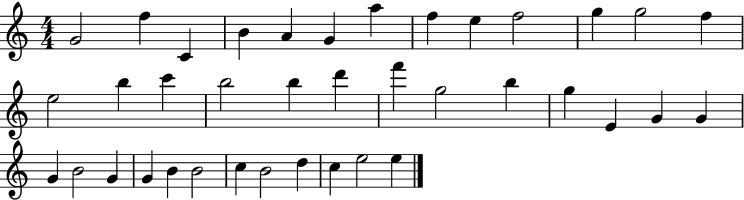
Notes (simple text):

G4/h F5/q C4/q B4/q A4/q G4/q A5/q F5/q E5/q F5/h G5/q G5/h F5/q E5/h B5/q C6/q B5/h B5/q D6/q F6/q G5/h B5/q G5/q E4/q G4/q G4/q G4/q B4/h G4/q G4/q B4/q B4/h C5/q B4/h D5/q C5/q E5/h E5/q